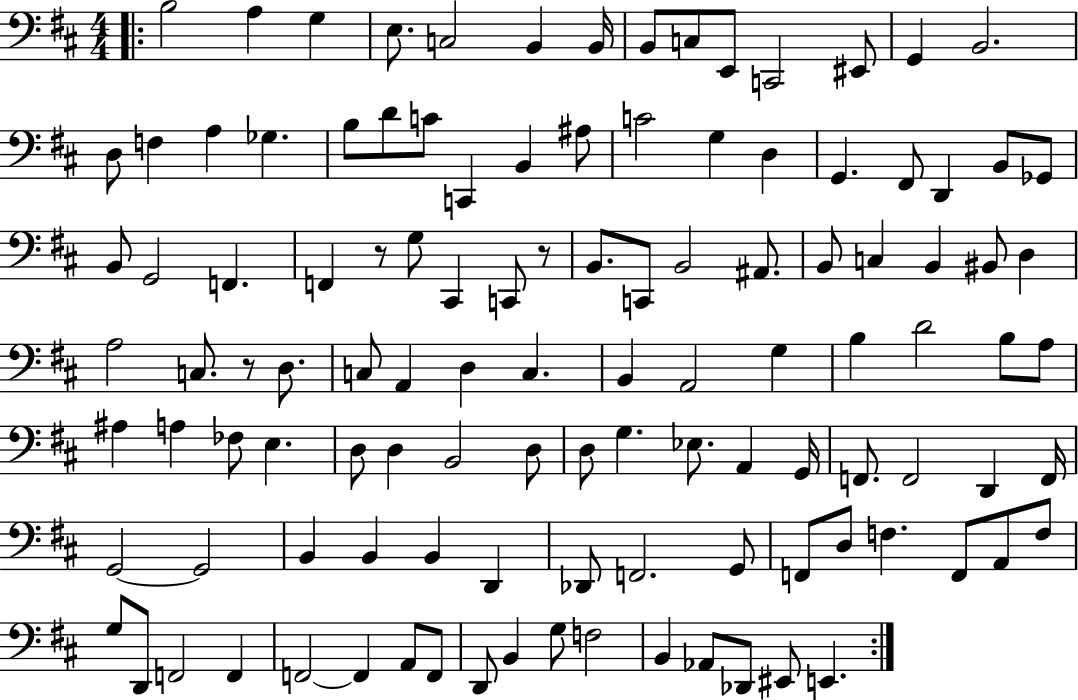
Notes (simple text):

B3/h A3/q G3/q E3/e. C3/h B2/q B2/s B2/e C3/e E2/e C2/h E#2/e G2/q B2/h. D3/e F3/q A3/q Gb3/q. B3/e D4/e C4/e C2/q B2/q A#3/e C4/h G3/q D3/q G2/q. F#2/e D2/q B2/e Gb2/e B2/e G2/h F2/q. F2/q R/e G3/e C#2/q C2/e R/e B2/e. C2/e B2/h A#2/e. B2/e C3/q B2/q B#2/e D3/q A3/h C3/e. R/e D3/e. C3/e A2/q D3/q C3/q. B2/q A2/h G3/q B3/q D4/h B3/e A3/e A#3/q A3/q Fb3/e E3/q. D3/e D3/q B2/h D3/e D3/e G3/q. Eb3/e. A2/q G2/s F2/e. F2/h D2/q F2/s G2/h G2/h B2/q B2/q B2/q D2/q Db2/e F2/h. G2/e F2/e D3/e F3/q. F2/e A2/e F3/e G3/e D2/e F2/h F2/q F2/h F2/q A2/e F2/e D2/e B2/q G3/e F3/h B2/q Ab2/e Db2/e E#2/e E2/q.